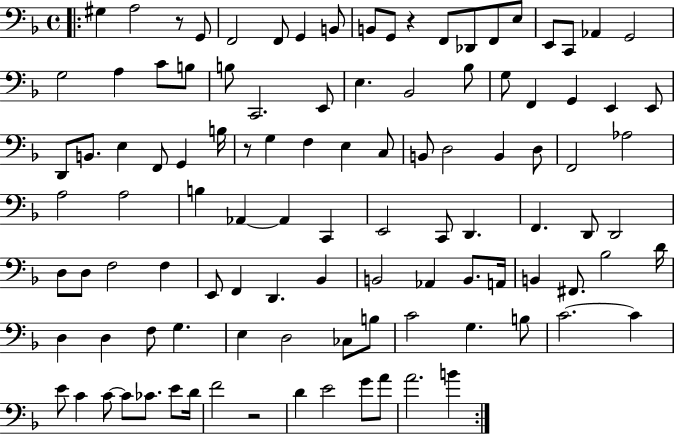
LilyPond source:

{
  \clef bass
  \time 4/4
  \defaultTimeSignature
  \key f \major
  \repeat volta 2 { \bar ".|:" gis4 a2 r8 g,8 | f,2 f,8 g,4 b,8 | b,8 g,8 r4 f,8 des,8 f,8 e8 | e,8 c,8 aes,4 g,2 | \break g2 a4 c'8 b8 | b8 c,2. e,8 | e4. bes,2 bes8 | g8 f,4 g,4 e,4 e,8 | \break d,8 b,8. e4 f,8 g,4 b16 | r8 g4 f4 e4 c8 | b,8 d2 b,4 d8 | f,2 aes2 | \break a2 a2 | b4 aes,4~ aes,4 c,4 | e,2 c,8 d,4. | f,4. d,8 d,2 | \break d8 d8 f2 f4 | e,8 f,4 d,4. bes,4 | b,2 aes,4 b,8. a,16 | b,4 fis,8. bes2 d'16 | \break d4 d4 f8 g4. | e4 d2 ces8 b8 | c'2 g4. b8 | c'2.~ c'4 | \break e'8 c'4 c'8~ c'8 ces'8. e'8 d'16 | f'2 r2 | d'4 e'2 g'8 a'8 | a'2. b'4 | \break }
}